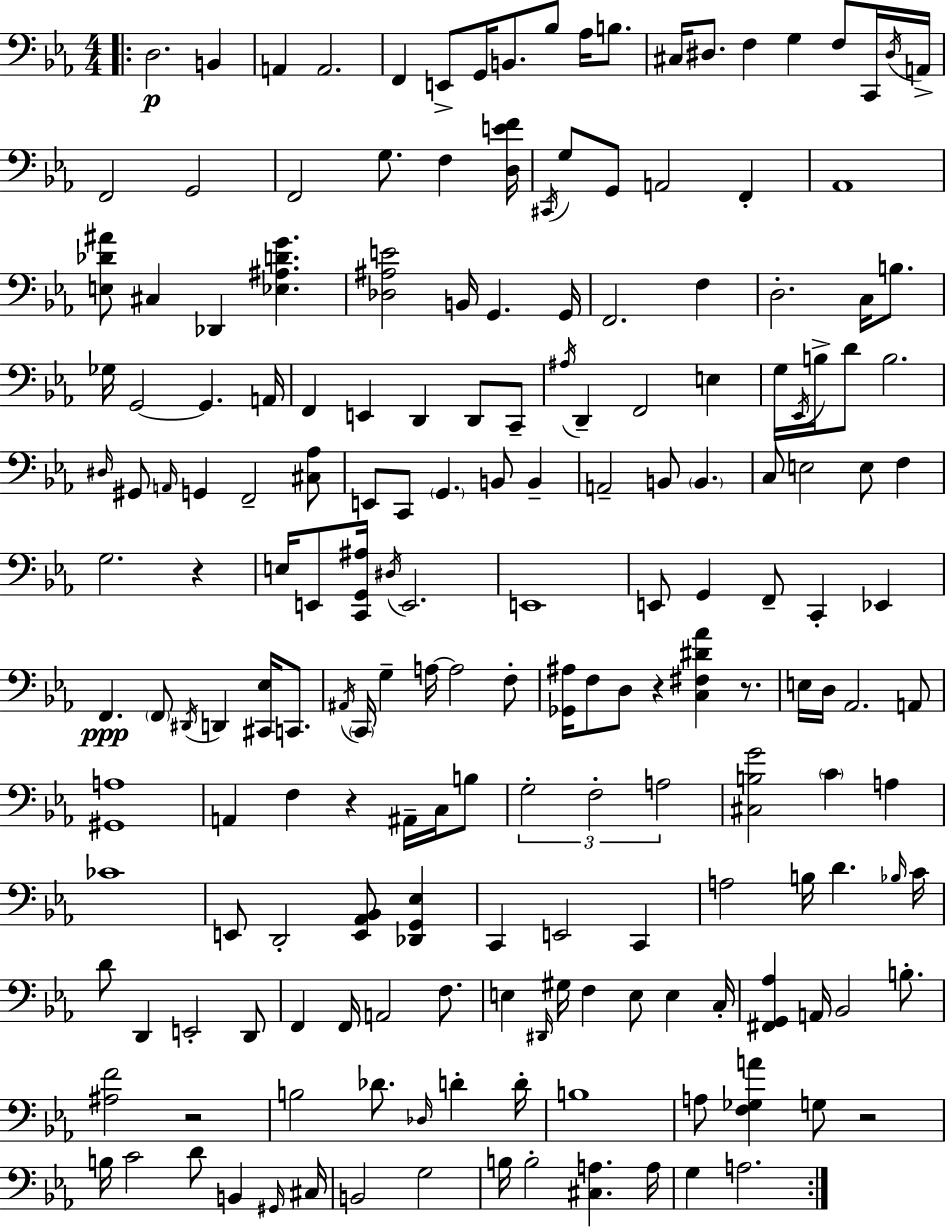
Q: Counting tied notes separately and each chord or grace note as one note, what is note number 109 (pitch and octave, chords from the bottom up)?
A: E3